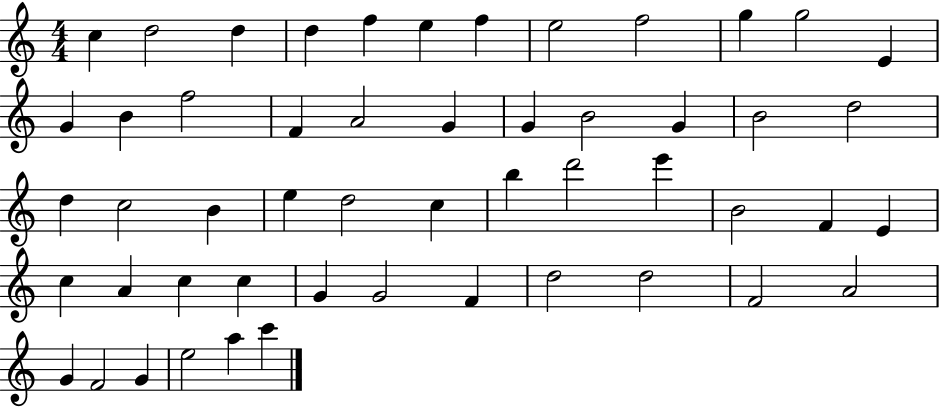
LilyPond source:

{
  \clef treble
  \numericTimeSignature
  \time 4/4
  \key c \major
  c''4 d''2 d''4 | d''4 f''4 e''4 f''4 | e''2 f''2 | g''4 g''2 e'4 | \break g'4 b'4 f''2 | f'4 a'2 g'4 | g'4 b'2 g'4 | b'2 d''2 | \break d''4 c''2 b'4 | e''4 d''2 c''4 | b''4 d'''2 e'''4 | b'2 f'4 e'4 | \break c''4 a'4 c''4 c''4 | g'4 g'2 f'4 | d''2 d''2 | f'2 a'2 | \break g'4 f'2 g'4 | e''2 a''4 c'''4 | \bar "|."
}